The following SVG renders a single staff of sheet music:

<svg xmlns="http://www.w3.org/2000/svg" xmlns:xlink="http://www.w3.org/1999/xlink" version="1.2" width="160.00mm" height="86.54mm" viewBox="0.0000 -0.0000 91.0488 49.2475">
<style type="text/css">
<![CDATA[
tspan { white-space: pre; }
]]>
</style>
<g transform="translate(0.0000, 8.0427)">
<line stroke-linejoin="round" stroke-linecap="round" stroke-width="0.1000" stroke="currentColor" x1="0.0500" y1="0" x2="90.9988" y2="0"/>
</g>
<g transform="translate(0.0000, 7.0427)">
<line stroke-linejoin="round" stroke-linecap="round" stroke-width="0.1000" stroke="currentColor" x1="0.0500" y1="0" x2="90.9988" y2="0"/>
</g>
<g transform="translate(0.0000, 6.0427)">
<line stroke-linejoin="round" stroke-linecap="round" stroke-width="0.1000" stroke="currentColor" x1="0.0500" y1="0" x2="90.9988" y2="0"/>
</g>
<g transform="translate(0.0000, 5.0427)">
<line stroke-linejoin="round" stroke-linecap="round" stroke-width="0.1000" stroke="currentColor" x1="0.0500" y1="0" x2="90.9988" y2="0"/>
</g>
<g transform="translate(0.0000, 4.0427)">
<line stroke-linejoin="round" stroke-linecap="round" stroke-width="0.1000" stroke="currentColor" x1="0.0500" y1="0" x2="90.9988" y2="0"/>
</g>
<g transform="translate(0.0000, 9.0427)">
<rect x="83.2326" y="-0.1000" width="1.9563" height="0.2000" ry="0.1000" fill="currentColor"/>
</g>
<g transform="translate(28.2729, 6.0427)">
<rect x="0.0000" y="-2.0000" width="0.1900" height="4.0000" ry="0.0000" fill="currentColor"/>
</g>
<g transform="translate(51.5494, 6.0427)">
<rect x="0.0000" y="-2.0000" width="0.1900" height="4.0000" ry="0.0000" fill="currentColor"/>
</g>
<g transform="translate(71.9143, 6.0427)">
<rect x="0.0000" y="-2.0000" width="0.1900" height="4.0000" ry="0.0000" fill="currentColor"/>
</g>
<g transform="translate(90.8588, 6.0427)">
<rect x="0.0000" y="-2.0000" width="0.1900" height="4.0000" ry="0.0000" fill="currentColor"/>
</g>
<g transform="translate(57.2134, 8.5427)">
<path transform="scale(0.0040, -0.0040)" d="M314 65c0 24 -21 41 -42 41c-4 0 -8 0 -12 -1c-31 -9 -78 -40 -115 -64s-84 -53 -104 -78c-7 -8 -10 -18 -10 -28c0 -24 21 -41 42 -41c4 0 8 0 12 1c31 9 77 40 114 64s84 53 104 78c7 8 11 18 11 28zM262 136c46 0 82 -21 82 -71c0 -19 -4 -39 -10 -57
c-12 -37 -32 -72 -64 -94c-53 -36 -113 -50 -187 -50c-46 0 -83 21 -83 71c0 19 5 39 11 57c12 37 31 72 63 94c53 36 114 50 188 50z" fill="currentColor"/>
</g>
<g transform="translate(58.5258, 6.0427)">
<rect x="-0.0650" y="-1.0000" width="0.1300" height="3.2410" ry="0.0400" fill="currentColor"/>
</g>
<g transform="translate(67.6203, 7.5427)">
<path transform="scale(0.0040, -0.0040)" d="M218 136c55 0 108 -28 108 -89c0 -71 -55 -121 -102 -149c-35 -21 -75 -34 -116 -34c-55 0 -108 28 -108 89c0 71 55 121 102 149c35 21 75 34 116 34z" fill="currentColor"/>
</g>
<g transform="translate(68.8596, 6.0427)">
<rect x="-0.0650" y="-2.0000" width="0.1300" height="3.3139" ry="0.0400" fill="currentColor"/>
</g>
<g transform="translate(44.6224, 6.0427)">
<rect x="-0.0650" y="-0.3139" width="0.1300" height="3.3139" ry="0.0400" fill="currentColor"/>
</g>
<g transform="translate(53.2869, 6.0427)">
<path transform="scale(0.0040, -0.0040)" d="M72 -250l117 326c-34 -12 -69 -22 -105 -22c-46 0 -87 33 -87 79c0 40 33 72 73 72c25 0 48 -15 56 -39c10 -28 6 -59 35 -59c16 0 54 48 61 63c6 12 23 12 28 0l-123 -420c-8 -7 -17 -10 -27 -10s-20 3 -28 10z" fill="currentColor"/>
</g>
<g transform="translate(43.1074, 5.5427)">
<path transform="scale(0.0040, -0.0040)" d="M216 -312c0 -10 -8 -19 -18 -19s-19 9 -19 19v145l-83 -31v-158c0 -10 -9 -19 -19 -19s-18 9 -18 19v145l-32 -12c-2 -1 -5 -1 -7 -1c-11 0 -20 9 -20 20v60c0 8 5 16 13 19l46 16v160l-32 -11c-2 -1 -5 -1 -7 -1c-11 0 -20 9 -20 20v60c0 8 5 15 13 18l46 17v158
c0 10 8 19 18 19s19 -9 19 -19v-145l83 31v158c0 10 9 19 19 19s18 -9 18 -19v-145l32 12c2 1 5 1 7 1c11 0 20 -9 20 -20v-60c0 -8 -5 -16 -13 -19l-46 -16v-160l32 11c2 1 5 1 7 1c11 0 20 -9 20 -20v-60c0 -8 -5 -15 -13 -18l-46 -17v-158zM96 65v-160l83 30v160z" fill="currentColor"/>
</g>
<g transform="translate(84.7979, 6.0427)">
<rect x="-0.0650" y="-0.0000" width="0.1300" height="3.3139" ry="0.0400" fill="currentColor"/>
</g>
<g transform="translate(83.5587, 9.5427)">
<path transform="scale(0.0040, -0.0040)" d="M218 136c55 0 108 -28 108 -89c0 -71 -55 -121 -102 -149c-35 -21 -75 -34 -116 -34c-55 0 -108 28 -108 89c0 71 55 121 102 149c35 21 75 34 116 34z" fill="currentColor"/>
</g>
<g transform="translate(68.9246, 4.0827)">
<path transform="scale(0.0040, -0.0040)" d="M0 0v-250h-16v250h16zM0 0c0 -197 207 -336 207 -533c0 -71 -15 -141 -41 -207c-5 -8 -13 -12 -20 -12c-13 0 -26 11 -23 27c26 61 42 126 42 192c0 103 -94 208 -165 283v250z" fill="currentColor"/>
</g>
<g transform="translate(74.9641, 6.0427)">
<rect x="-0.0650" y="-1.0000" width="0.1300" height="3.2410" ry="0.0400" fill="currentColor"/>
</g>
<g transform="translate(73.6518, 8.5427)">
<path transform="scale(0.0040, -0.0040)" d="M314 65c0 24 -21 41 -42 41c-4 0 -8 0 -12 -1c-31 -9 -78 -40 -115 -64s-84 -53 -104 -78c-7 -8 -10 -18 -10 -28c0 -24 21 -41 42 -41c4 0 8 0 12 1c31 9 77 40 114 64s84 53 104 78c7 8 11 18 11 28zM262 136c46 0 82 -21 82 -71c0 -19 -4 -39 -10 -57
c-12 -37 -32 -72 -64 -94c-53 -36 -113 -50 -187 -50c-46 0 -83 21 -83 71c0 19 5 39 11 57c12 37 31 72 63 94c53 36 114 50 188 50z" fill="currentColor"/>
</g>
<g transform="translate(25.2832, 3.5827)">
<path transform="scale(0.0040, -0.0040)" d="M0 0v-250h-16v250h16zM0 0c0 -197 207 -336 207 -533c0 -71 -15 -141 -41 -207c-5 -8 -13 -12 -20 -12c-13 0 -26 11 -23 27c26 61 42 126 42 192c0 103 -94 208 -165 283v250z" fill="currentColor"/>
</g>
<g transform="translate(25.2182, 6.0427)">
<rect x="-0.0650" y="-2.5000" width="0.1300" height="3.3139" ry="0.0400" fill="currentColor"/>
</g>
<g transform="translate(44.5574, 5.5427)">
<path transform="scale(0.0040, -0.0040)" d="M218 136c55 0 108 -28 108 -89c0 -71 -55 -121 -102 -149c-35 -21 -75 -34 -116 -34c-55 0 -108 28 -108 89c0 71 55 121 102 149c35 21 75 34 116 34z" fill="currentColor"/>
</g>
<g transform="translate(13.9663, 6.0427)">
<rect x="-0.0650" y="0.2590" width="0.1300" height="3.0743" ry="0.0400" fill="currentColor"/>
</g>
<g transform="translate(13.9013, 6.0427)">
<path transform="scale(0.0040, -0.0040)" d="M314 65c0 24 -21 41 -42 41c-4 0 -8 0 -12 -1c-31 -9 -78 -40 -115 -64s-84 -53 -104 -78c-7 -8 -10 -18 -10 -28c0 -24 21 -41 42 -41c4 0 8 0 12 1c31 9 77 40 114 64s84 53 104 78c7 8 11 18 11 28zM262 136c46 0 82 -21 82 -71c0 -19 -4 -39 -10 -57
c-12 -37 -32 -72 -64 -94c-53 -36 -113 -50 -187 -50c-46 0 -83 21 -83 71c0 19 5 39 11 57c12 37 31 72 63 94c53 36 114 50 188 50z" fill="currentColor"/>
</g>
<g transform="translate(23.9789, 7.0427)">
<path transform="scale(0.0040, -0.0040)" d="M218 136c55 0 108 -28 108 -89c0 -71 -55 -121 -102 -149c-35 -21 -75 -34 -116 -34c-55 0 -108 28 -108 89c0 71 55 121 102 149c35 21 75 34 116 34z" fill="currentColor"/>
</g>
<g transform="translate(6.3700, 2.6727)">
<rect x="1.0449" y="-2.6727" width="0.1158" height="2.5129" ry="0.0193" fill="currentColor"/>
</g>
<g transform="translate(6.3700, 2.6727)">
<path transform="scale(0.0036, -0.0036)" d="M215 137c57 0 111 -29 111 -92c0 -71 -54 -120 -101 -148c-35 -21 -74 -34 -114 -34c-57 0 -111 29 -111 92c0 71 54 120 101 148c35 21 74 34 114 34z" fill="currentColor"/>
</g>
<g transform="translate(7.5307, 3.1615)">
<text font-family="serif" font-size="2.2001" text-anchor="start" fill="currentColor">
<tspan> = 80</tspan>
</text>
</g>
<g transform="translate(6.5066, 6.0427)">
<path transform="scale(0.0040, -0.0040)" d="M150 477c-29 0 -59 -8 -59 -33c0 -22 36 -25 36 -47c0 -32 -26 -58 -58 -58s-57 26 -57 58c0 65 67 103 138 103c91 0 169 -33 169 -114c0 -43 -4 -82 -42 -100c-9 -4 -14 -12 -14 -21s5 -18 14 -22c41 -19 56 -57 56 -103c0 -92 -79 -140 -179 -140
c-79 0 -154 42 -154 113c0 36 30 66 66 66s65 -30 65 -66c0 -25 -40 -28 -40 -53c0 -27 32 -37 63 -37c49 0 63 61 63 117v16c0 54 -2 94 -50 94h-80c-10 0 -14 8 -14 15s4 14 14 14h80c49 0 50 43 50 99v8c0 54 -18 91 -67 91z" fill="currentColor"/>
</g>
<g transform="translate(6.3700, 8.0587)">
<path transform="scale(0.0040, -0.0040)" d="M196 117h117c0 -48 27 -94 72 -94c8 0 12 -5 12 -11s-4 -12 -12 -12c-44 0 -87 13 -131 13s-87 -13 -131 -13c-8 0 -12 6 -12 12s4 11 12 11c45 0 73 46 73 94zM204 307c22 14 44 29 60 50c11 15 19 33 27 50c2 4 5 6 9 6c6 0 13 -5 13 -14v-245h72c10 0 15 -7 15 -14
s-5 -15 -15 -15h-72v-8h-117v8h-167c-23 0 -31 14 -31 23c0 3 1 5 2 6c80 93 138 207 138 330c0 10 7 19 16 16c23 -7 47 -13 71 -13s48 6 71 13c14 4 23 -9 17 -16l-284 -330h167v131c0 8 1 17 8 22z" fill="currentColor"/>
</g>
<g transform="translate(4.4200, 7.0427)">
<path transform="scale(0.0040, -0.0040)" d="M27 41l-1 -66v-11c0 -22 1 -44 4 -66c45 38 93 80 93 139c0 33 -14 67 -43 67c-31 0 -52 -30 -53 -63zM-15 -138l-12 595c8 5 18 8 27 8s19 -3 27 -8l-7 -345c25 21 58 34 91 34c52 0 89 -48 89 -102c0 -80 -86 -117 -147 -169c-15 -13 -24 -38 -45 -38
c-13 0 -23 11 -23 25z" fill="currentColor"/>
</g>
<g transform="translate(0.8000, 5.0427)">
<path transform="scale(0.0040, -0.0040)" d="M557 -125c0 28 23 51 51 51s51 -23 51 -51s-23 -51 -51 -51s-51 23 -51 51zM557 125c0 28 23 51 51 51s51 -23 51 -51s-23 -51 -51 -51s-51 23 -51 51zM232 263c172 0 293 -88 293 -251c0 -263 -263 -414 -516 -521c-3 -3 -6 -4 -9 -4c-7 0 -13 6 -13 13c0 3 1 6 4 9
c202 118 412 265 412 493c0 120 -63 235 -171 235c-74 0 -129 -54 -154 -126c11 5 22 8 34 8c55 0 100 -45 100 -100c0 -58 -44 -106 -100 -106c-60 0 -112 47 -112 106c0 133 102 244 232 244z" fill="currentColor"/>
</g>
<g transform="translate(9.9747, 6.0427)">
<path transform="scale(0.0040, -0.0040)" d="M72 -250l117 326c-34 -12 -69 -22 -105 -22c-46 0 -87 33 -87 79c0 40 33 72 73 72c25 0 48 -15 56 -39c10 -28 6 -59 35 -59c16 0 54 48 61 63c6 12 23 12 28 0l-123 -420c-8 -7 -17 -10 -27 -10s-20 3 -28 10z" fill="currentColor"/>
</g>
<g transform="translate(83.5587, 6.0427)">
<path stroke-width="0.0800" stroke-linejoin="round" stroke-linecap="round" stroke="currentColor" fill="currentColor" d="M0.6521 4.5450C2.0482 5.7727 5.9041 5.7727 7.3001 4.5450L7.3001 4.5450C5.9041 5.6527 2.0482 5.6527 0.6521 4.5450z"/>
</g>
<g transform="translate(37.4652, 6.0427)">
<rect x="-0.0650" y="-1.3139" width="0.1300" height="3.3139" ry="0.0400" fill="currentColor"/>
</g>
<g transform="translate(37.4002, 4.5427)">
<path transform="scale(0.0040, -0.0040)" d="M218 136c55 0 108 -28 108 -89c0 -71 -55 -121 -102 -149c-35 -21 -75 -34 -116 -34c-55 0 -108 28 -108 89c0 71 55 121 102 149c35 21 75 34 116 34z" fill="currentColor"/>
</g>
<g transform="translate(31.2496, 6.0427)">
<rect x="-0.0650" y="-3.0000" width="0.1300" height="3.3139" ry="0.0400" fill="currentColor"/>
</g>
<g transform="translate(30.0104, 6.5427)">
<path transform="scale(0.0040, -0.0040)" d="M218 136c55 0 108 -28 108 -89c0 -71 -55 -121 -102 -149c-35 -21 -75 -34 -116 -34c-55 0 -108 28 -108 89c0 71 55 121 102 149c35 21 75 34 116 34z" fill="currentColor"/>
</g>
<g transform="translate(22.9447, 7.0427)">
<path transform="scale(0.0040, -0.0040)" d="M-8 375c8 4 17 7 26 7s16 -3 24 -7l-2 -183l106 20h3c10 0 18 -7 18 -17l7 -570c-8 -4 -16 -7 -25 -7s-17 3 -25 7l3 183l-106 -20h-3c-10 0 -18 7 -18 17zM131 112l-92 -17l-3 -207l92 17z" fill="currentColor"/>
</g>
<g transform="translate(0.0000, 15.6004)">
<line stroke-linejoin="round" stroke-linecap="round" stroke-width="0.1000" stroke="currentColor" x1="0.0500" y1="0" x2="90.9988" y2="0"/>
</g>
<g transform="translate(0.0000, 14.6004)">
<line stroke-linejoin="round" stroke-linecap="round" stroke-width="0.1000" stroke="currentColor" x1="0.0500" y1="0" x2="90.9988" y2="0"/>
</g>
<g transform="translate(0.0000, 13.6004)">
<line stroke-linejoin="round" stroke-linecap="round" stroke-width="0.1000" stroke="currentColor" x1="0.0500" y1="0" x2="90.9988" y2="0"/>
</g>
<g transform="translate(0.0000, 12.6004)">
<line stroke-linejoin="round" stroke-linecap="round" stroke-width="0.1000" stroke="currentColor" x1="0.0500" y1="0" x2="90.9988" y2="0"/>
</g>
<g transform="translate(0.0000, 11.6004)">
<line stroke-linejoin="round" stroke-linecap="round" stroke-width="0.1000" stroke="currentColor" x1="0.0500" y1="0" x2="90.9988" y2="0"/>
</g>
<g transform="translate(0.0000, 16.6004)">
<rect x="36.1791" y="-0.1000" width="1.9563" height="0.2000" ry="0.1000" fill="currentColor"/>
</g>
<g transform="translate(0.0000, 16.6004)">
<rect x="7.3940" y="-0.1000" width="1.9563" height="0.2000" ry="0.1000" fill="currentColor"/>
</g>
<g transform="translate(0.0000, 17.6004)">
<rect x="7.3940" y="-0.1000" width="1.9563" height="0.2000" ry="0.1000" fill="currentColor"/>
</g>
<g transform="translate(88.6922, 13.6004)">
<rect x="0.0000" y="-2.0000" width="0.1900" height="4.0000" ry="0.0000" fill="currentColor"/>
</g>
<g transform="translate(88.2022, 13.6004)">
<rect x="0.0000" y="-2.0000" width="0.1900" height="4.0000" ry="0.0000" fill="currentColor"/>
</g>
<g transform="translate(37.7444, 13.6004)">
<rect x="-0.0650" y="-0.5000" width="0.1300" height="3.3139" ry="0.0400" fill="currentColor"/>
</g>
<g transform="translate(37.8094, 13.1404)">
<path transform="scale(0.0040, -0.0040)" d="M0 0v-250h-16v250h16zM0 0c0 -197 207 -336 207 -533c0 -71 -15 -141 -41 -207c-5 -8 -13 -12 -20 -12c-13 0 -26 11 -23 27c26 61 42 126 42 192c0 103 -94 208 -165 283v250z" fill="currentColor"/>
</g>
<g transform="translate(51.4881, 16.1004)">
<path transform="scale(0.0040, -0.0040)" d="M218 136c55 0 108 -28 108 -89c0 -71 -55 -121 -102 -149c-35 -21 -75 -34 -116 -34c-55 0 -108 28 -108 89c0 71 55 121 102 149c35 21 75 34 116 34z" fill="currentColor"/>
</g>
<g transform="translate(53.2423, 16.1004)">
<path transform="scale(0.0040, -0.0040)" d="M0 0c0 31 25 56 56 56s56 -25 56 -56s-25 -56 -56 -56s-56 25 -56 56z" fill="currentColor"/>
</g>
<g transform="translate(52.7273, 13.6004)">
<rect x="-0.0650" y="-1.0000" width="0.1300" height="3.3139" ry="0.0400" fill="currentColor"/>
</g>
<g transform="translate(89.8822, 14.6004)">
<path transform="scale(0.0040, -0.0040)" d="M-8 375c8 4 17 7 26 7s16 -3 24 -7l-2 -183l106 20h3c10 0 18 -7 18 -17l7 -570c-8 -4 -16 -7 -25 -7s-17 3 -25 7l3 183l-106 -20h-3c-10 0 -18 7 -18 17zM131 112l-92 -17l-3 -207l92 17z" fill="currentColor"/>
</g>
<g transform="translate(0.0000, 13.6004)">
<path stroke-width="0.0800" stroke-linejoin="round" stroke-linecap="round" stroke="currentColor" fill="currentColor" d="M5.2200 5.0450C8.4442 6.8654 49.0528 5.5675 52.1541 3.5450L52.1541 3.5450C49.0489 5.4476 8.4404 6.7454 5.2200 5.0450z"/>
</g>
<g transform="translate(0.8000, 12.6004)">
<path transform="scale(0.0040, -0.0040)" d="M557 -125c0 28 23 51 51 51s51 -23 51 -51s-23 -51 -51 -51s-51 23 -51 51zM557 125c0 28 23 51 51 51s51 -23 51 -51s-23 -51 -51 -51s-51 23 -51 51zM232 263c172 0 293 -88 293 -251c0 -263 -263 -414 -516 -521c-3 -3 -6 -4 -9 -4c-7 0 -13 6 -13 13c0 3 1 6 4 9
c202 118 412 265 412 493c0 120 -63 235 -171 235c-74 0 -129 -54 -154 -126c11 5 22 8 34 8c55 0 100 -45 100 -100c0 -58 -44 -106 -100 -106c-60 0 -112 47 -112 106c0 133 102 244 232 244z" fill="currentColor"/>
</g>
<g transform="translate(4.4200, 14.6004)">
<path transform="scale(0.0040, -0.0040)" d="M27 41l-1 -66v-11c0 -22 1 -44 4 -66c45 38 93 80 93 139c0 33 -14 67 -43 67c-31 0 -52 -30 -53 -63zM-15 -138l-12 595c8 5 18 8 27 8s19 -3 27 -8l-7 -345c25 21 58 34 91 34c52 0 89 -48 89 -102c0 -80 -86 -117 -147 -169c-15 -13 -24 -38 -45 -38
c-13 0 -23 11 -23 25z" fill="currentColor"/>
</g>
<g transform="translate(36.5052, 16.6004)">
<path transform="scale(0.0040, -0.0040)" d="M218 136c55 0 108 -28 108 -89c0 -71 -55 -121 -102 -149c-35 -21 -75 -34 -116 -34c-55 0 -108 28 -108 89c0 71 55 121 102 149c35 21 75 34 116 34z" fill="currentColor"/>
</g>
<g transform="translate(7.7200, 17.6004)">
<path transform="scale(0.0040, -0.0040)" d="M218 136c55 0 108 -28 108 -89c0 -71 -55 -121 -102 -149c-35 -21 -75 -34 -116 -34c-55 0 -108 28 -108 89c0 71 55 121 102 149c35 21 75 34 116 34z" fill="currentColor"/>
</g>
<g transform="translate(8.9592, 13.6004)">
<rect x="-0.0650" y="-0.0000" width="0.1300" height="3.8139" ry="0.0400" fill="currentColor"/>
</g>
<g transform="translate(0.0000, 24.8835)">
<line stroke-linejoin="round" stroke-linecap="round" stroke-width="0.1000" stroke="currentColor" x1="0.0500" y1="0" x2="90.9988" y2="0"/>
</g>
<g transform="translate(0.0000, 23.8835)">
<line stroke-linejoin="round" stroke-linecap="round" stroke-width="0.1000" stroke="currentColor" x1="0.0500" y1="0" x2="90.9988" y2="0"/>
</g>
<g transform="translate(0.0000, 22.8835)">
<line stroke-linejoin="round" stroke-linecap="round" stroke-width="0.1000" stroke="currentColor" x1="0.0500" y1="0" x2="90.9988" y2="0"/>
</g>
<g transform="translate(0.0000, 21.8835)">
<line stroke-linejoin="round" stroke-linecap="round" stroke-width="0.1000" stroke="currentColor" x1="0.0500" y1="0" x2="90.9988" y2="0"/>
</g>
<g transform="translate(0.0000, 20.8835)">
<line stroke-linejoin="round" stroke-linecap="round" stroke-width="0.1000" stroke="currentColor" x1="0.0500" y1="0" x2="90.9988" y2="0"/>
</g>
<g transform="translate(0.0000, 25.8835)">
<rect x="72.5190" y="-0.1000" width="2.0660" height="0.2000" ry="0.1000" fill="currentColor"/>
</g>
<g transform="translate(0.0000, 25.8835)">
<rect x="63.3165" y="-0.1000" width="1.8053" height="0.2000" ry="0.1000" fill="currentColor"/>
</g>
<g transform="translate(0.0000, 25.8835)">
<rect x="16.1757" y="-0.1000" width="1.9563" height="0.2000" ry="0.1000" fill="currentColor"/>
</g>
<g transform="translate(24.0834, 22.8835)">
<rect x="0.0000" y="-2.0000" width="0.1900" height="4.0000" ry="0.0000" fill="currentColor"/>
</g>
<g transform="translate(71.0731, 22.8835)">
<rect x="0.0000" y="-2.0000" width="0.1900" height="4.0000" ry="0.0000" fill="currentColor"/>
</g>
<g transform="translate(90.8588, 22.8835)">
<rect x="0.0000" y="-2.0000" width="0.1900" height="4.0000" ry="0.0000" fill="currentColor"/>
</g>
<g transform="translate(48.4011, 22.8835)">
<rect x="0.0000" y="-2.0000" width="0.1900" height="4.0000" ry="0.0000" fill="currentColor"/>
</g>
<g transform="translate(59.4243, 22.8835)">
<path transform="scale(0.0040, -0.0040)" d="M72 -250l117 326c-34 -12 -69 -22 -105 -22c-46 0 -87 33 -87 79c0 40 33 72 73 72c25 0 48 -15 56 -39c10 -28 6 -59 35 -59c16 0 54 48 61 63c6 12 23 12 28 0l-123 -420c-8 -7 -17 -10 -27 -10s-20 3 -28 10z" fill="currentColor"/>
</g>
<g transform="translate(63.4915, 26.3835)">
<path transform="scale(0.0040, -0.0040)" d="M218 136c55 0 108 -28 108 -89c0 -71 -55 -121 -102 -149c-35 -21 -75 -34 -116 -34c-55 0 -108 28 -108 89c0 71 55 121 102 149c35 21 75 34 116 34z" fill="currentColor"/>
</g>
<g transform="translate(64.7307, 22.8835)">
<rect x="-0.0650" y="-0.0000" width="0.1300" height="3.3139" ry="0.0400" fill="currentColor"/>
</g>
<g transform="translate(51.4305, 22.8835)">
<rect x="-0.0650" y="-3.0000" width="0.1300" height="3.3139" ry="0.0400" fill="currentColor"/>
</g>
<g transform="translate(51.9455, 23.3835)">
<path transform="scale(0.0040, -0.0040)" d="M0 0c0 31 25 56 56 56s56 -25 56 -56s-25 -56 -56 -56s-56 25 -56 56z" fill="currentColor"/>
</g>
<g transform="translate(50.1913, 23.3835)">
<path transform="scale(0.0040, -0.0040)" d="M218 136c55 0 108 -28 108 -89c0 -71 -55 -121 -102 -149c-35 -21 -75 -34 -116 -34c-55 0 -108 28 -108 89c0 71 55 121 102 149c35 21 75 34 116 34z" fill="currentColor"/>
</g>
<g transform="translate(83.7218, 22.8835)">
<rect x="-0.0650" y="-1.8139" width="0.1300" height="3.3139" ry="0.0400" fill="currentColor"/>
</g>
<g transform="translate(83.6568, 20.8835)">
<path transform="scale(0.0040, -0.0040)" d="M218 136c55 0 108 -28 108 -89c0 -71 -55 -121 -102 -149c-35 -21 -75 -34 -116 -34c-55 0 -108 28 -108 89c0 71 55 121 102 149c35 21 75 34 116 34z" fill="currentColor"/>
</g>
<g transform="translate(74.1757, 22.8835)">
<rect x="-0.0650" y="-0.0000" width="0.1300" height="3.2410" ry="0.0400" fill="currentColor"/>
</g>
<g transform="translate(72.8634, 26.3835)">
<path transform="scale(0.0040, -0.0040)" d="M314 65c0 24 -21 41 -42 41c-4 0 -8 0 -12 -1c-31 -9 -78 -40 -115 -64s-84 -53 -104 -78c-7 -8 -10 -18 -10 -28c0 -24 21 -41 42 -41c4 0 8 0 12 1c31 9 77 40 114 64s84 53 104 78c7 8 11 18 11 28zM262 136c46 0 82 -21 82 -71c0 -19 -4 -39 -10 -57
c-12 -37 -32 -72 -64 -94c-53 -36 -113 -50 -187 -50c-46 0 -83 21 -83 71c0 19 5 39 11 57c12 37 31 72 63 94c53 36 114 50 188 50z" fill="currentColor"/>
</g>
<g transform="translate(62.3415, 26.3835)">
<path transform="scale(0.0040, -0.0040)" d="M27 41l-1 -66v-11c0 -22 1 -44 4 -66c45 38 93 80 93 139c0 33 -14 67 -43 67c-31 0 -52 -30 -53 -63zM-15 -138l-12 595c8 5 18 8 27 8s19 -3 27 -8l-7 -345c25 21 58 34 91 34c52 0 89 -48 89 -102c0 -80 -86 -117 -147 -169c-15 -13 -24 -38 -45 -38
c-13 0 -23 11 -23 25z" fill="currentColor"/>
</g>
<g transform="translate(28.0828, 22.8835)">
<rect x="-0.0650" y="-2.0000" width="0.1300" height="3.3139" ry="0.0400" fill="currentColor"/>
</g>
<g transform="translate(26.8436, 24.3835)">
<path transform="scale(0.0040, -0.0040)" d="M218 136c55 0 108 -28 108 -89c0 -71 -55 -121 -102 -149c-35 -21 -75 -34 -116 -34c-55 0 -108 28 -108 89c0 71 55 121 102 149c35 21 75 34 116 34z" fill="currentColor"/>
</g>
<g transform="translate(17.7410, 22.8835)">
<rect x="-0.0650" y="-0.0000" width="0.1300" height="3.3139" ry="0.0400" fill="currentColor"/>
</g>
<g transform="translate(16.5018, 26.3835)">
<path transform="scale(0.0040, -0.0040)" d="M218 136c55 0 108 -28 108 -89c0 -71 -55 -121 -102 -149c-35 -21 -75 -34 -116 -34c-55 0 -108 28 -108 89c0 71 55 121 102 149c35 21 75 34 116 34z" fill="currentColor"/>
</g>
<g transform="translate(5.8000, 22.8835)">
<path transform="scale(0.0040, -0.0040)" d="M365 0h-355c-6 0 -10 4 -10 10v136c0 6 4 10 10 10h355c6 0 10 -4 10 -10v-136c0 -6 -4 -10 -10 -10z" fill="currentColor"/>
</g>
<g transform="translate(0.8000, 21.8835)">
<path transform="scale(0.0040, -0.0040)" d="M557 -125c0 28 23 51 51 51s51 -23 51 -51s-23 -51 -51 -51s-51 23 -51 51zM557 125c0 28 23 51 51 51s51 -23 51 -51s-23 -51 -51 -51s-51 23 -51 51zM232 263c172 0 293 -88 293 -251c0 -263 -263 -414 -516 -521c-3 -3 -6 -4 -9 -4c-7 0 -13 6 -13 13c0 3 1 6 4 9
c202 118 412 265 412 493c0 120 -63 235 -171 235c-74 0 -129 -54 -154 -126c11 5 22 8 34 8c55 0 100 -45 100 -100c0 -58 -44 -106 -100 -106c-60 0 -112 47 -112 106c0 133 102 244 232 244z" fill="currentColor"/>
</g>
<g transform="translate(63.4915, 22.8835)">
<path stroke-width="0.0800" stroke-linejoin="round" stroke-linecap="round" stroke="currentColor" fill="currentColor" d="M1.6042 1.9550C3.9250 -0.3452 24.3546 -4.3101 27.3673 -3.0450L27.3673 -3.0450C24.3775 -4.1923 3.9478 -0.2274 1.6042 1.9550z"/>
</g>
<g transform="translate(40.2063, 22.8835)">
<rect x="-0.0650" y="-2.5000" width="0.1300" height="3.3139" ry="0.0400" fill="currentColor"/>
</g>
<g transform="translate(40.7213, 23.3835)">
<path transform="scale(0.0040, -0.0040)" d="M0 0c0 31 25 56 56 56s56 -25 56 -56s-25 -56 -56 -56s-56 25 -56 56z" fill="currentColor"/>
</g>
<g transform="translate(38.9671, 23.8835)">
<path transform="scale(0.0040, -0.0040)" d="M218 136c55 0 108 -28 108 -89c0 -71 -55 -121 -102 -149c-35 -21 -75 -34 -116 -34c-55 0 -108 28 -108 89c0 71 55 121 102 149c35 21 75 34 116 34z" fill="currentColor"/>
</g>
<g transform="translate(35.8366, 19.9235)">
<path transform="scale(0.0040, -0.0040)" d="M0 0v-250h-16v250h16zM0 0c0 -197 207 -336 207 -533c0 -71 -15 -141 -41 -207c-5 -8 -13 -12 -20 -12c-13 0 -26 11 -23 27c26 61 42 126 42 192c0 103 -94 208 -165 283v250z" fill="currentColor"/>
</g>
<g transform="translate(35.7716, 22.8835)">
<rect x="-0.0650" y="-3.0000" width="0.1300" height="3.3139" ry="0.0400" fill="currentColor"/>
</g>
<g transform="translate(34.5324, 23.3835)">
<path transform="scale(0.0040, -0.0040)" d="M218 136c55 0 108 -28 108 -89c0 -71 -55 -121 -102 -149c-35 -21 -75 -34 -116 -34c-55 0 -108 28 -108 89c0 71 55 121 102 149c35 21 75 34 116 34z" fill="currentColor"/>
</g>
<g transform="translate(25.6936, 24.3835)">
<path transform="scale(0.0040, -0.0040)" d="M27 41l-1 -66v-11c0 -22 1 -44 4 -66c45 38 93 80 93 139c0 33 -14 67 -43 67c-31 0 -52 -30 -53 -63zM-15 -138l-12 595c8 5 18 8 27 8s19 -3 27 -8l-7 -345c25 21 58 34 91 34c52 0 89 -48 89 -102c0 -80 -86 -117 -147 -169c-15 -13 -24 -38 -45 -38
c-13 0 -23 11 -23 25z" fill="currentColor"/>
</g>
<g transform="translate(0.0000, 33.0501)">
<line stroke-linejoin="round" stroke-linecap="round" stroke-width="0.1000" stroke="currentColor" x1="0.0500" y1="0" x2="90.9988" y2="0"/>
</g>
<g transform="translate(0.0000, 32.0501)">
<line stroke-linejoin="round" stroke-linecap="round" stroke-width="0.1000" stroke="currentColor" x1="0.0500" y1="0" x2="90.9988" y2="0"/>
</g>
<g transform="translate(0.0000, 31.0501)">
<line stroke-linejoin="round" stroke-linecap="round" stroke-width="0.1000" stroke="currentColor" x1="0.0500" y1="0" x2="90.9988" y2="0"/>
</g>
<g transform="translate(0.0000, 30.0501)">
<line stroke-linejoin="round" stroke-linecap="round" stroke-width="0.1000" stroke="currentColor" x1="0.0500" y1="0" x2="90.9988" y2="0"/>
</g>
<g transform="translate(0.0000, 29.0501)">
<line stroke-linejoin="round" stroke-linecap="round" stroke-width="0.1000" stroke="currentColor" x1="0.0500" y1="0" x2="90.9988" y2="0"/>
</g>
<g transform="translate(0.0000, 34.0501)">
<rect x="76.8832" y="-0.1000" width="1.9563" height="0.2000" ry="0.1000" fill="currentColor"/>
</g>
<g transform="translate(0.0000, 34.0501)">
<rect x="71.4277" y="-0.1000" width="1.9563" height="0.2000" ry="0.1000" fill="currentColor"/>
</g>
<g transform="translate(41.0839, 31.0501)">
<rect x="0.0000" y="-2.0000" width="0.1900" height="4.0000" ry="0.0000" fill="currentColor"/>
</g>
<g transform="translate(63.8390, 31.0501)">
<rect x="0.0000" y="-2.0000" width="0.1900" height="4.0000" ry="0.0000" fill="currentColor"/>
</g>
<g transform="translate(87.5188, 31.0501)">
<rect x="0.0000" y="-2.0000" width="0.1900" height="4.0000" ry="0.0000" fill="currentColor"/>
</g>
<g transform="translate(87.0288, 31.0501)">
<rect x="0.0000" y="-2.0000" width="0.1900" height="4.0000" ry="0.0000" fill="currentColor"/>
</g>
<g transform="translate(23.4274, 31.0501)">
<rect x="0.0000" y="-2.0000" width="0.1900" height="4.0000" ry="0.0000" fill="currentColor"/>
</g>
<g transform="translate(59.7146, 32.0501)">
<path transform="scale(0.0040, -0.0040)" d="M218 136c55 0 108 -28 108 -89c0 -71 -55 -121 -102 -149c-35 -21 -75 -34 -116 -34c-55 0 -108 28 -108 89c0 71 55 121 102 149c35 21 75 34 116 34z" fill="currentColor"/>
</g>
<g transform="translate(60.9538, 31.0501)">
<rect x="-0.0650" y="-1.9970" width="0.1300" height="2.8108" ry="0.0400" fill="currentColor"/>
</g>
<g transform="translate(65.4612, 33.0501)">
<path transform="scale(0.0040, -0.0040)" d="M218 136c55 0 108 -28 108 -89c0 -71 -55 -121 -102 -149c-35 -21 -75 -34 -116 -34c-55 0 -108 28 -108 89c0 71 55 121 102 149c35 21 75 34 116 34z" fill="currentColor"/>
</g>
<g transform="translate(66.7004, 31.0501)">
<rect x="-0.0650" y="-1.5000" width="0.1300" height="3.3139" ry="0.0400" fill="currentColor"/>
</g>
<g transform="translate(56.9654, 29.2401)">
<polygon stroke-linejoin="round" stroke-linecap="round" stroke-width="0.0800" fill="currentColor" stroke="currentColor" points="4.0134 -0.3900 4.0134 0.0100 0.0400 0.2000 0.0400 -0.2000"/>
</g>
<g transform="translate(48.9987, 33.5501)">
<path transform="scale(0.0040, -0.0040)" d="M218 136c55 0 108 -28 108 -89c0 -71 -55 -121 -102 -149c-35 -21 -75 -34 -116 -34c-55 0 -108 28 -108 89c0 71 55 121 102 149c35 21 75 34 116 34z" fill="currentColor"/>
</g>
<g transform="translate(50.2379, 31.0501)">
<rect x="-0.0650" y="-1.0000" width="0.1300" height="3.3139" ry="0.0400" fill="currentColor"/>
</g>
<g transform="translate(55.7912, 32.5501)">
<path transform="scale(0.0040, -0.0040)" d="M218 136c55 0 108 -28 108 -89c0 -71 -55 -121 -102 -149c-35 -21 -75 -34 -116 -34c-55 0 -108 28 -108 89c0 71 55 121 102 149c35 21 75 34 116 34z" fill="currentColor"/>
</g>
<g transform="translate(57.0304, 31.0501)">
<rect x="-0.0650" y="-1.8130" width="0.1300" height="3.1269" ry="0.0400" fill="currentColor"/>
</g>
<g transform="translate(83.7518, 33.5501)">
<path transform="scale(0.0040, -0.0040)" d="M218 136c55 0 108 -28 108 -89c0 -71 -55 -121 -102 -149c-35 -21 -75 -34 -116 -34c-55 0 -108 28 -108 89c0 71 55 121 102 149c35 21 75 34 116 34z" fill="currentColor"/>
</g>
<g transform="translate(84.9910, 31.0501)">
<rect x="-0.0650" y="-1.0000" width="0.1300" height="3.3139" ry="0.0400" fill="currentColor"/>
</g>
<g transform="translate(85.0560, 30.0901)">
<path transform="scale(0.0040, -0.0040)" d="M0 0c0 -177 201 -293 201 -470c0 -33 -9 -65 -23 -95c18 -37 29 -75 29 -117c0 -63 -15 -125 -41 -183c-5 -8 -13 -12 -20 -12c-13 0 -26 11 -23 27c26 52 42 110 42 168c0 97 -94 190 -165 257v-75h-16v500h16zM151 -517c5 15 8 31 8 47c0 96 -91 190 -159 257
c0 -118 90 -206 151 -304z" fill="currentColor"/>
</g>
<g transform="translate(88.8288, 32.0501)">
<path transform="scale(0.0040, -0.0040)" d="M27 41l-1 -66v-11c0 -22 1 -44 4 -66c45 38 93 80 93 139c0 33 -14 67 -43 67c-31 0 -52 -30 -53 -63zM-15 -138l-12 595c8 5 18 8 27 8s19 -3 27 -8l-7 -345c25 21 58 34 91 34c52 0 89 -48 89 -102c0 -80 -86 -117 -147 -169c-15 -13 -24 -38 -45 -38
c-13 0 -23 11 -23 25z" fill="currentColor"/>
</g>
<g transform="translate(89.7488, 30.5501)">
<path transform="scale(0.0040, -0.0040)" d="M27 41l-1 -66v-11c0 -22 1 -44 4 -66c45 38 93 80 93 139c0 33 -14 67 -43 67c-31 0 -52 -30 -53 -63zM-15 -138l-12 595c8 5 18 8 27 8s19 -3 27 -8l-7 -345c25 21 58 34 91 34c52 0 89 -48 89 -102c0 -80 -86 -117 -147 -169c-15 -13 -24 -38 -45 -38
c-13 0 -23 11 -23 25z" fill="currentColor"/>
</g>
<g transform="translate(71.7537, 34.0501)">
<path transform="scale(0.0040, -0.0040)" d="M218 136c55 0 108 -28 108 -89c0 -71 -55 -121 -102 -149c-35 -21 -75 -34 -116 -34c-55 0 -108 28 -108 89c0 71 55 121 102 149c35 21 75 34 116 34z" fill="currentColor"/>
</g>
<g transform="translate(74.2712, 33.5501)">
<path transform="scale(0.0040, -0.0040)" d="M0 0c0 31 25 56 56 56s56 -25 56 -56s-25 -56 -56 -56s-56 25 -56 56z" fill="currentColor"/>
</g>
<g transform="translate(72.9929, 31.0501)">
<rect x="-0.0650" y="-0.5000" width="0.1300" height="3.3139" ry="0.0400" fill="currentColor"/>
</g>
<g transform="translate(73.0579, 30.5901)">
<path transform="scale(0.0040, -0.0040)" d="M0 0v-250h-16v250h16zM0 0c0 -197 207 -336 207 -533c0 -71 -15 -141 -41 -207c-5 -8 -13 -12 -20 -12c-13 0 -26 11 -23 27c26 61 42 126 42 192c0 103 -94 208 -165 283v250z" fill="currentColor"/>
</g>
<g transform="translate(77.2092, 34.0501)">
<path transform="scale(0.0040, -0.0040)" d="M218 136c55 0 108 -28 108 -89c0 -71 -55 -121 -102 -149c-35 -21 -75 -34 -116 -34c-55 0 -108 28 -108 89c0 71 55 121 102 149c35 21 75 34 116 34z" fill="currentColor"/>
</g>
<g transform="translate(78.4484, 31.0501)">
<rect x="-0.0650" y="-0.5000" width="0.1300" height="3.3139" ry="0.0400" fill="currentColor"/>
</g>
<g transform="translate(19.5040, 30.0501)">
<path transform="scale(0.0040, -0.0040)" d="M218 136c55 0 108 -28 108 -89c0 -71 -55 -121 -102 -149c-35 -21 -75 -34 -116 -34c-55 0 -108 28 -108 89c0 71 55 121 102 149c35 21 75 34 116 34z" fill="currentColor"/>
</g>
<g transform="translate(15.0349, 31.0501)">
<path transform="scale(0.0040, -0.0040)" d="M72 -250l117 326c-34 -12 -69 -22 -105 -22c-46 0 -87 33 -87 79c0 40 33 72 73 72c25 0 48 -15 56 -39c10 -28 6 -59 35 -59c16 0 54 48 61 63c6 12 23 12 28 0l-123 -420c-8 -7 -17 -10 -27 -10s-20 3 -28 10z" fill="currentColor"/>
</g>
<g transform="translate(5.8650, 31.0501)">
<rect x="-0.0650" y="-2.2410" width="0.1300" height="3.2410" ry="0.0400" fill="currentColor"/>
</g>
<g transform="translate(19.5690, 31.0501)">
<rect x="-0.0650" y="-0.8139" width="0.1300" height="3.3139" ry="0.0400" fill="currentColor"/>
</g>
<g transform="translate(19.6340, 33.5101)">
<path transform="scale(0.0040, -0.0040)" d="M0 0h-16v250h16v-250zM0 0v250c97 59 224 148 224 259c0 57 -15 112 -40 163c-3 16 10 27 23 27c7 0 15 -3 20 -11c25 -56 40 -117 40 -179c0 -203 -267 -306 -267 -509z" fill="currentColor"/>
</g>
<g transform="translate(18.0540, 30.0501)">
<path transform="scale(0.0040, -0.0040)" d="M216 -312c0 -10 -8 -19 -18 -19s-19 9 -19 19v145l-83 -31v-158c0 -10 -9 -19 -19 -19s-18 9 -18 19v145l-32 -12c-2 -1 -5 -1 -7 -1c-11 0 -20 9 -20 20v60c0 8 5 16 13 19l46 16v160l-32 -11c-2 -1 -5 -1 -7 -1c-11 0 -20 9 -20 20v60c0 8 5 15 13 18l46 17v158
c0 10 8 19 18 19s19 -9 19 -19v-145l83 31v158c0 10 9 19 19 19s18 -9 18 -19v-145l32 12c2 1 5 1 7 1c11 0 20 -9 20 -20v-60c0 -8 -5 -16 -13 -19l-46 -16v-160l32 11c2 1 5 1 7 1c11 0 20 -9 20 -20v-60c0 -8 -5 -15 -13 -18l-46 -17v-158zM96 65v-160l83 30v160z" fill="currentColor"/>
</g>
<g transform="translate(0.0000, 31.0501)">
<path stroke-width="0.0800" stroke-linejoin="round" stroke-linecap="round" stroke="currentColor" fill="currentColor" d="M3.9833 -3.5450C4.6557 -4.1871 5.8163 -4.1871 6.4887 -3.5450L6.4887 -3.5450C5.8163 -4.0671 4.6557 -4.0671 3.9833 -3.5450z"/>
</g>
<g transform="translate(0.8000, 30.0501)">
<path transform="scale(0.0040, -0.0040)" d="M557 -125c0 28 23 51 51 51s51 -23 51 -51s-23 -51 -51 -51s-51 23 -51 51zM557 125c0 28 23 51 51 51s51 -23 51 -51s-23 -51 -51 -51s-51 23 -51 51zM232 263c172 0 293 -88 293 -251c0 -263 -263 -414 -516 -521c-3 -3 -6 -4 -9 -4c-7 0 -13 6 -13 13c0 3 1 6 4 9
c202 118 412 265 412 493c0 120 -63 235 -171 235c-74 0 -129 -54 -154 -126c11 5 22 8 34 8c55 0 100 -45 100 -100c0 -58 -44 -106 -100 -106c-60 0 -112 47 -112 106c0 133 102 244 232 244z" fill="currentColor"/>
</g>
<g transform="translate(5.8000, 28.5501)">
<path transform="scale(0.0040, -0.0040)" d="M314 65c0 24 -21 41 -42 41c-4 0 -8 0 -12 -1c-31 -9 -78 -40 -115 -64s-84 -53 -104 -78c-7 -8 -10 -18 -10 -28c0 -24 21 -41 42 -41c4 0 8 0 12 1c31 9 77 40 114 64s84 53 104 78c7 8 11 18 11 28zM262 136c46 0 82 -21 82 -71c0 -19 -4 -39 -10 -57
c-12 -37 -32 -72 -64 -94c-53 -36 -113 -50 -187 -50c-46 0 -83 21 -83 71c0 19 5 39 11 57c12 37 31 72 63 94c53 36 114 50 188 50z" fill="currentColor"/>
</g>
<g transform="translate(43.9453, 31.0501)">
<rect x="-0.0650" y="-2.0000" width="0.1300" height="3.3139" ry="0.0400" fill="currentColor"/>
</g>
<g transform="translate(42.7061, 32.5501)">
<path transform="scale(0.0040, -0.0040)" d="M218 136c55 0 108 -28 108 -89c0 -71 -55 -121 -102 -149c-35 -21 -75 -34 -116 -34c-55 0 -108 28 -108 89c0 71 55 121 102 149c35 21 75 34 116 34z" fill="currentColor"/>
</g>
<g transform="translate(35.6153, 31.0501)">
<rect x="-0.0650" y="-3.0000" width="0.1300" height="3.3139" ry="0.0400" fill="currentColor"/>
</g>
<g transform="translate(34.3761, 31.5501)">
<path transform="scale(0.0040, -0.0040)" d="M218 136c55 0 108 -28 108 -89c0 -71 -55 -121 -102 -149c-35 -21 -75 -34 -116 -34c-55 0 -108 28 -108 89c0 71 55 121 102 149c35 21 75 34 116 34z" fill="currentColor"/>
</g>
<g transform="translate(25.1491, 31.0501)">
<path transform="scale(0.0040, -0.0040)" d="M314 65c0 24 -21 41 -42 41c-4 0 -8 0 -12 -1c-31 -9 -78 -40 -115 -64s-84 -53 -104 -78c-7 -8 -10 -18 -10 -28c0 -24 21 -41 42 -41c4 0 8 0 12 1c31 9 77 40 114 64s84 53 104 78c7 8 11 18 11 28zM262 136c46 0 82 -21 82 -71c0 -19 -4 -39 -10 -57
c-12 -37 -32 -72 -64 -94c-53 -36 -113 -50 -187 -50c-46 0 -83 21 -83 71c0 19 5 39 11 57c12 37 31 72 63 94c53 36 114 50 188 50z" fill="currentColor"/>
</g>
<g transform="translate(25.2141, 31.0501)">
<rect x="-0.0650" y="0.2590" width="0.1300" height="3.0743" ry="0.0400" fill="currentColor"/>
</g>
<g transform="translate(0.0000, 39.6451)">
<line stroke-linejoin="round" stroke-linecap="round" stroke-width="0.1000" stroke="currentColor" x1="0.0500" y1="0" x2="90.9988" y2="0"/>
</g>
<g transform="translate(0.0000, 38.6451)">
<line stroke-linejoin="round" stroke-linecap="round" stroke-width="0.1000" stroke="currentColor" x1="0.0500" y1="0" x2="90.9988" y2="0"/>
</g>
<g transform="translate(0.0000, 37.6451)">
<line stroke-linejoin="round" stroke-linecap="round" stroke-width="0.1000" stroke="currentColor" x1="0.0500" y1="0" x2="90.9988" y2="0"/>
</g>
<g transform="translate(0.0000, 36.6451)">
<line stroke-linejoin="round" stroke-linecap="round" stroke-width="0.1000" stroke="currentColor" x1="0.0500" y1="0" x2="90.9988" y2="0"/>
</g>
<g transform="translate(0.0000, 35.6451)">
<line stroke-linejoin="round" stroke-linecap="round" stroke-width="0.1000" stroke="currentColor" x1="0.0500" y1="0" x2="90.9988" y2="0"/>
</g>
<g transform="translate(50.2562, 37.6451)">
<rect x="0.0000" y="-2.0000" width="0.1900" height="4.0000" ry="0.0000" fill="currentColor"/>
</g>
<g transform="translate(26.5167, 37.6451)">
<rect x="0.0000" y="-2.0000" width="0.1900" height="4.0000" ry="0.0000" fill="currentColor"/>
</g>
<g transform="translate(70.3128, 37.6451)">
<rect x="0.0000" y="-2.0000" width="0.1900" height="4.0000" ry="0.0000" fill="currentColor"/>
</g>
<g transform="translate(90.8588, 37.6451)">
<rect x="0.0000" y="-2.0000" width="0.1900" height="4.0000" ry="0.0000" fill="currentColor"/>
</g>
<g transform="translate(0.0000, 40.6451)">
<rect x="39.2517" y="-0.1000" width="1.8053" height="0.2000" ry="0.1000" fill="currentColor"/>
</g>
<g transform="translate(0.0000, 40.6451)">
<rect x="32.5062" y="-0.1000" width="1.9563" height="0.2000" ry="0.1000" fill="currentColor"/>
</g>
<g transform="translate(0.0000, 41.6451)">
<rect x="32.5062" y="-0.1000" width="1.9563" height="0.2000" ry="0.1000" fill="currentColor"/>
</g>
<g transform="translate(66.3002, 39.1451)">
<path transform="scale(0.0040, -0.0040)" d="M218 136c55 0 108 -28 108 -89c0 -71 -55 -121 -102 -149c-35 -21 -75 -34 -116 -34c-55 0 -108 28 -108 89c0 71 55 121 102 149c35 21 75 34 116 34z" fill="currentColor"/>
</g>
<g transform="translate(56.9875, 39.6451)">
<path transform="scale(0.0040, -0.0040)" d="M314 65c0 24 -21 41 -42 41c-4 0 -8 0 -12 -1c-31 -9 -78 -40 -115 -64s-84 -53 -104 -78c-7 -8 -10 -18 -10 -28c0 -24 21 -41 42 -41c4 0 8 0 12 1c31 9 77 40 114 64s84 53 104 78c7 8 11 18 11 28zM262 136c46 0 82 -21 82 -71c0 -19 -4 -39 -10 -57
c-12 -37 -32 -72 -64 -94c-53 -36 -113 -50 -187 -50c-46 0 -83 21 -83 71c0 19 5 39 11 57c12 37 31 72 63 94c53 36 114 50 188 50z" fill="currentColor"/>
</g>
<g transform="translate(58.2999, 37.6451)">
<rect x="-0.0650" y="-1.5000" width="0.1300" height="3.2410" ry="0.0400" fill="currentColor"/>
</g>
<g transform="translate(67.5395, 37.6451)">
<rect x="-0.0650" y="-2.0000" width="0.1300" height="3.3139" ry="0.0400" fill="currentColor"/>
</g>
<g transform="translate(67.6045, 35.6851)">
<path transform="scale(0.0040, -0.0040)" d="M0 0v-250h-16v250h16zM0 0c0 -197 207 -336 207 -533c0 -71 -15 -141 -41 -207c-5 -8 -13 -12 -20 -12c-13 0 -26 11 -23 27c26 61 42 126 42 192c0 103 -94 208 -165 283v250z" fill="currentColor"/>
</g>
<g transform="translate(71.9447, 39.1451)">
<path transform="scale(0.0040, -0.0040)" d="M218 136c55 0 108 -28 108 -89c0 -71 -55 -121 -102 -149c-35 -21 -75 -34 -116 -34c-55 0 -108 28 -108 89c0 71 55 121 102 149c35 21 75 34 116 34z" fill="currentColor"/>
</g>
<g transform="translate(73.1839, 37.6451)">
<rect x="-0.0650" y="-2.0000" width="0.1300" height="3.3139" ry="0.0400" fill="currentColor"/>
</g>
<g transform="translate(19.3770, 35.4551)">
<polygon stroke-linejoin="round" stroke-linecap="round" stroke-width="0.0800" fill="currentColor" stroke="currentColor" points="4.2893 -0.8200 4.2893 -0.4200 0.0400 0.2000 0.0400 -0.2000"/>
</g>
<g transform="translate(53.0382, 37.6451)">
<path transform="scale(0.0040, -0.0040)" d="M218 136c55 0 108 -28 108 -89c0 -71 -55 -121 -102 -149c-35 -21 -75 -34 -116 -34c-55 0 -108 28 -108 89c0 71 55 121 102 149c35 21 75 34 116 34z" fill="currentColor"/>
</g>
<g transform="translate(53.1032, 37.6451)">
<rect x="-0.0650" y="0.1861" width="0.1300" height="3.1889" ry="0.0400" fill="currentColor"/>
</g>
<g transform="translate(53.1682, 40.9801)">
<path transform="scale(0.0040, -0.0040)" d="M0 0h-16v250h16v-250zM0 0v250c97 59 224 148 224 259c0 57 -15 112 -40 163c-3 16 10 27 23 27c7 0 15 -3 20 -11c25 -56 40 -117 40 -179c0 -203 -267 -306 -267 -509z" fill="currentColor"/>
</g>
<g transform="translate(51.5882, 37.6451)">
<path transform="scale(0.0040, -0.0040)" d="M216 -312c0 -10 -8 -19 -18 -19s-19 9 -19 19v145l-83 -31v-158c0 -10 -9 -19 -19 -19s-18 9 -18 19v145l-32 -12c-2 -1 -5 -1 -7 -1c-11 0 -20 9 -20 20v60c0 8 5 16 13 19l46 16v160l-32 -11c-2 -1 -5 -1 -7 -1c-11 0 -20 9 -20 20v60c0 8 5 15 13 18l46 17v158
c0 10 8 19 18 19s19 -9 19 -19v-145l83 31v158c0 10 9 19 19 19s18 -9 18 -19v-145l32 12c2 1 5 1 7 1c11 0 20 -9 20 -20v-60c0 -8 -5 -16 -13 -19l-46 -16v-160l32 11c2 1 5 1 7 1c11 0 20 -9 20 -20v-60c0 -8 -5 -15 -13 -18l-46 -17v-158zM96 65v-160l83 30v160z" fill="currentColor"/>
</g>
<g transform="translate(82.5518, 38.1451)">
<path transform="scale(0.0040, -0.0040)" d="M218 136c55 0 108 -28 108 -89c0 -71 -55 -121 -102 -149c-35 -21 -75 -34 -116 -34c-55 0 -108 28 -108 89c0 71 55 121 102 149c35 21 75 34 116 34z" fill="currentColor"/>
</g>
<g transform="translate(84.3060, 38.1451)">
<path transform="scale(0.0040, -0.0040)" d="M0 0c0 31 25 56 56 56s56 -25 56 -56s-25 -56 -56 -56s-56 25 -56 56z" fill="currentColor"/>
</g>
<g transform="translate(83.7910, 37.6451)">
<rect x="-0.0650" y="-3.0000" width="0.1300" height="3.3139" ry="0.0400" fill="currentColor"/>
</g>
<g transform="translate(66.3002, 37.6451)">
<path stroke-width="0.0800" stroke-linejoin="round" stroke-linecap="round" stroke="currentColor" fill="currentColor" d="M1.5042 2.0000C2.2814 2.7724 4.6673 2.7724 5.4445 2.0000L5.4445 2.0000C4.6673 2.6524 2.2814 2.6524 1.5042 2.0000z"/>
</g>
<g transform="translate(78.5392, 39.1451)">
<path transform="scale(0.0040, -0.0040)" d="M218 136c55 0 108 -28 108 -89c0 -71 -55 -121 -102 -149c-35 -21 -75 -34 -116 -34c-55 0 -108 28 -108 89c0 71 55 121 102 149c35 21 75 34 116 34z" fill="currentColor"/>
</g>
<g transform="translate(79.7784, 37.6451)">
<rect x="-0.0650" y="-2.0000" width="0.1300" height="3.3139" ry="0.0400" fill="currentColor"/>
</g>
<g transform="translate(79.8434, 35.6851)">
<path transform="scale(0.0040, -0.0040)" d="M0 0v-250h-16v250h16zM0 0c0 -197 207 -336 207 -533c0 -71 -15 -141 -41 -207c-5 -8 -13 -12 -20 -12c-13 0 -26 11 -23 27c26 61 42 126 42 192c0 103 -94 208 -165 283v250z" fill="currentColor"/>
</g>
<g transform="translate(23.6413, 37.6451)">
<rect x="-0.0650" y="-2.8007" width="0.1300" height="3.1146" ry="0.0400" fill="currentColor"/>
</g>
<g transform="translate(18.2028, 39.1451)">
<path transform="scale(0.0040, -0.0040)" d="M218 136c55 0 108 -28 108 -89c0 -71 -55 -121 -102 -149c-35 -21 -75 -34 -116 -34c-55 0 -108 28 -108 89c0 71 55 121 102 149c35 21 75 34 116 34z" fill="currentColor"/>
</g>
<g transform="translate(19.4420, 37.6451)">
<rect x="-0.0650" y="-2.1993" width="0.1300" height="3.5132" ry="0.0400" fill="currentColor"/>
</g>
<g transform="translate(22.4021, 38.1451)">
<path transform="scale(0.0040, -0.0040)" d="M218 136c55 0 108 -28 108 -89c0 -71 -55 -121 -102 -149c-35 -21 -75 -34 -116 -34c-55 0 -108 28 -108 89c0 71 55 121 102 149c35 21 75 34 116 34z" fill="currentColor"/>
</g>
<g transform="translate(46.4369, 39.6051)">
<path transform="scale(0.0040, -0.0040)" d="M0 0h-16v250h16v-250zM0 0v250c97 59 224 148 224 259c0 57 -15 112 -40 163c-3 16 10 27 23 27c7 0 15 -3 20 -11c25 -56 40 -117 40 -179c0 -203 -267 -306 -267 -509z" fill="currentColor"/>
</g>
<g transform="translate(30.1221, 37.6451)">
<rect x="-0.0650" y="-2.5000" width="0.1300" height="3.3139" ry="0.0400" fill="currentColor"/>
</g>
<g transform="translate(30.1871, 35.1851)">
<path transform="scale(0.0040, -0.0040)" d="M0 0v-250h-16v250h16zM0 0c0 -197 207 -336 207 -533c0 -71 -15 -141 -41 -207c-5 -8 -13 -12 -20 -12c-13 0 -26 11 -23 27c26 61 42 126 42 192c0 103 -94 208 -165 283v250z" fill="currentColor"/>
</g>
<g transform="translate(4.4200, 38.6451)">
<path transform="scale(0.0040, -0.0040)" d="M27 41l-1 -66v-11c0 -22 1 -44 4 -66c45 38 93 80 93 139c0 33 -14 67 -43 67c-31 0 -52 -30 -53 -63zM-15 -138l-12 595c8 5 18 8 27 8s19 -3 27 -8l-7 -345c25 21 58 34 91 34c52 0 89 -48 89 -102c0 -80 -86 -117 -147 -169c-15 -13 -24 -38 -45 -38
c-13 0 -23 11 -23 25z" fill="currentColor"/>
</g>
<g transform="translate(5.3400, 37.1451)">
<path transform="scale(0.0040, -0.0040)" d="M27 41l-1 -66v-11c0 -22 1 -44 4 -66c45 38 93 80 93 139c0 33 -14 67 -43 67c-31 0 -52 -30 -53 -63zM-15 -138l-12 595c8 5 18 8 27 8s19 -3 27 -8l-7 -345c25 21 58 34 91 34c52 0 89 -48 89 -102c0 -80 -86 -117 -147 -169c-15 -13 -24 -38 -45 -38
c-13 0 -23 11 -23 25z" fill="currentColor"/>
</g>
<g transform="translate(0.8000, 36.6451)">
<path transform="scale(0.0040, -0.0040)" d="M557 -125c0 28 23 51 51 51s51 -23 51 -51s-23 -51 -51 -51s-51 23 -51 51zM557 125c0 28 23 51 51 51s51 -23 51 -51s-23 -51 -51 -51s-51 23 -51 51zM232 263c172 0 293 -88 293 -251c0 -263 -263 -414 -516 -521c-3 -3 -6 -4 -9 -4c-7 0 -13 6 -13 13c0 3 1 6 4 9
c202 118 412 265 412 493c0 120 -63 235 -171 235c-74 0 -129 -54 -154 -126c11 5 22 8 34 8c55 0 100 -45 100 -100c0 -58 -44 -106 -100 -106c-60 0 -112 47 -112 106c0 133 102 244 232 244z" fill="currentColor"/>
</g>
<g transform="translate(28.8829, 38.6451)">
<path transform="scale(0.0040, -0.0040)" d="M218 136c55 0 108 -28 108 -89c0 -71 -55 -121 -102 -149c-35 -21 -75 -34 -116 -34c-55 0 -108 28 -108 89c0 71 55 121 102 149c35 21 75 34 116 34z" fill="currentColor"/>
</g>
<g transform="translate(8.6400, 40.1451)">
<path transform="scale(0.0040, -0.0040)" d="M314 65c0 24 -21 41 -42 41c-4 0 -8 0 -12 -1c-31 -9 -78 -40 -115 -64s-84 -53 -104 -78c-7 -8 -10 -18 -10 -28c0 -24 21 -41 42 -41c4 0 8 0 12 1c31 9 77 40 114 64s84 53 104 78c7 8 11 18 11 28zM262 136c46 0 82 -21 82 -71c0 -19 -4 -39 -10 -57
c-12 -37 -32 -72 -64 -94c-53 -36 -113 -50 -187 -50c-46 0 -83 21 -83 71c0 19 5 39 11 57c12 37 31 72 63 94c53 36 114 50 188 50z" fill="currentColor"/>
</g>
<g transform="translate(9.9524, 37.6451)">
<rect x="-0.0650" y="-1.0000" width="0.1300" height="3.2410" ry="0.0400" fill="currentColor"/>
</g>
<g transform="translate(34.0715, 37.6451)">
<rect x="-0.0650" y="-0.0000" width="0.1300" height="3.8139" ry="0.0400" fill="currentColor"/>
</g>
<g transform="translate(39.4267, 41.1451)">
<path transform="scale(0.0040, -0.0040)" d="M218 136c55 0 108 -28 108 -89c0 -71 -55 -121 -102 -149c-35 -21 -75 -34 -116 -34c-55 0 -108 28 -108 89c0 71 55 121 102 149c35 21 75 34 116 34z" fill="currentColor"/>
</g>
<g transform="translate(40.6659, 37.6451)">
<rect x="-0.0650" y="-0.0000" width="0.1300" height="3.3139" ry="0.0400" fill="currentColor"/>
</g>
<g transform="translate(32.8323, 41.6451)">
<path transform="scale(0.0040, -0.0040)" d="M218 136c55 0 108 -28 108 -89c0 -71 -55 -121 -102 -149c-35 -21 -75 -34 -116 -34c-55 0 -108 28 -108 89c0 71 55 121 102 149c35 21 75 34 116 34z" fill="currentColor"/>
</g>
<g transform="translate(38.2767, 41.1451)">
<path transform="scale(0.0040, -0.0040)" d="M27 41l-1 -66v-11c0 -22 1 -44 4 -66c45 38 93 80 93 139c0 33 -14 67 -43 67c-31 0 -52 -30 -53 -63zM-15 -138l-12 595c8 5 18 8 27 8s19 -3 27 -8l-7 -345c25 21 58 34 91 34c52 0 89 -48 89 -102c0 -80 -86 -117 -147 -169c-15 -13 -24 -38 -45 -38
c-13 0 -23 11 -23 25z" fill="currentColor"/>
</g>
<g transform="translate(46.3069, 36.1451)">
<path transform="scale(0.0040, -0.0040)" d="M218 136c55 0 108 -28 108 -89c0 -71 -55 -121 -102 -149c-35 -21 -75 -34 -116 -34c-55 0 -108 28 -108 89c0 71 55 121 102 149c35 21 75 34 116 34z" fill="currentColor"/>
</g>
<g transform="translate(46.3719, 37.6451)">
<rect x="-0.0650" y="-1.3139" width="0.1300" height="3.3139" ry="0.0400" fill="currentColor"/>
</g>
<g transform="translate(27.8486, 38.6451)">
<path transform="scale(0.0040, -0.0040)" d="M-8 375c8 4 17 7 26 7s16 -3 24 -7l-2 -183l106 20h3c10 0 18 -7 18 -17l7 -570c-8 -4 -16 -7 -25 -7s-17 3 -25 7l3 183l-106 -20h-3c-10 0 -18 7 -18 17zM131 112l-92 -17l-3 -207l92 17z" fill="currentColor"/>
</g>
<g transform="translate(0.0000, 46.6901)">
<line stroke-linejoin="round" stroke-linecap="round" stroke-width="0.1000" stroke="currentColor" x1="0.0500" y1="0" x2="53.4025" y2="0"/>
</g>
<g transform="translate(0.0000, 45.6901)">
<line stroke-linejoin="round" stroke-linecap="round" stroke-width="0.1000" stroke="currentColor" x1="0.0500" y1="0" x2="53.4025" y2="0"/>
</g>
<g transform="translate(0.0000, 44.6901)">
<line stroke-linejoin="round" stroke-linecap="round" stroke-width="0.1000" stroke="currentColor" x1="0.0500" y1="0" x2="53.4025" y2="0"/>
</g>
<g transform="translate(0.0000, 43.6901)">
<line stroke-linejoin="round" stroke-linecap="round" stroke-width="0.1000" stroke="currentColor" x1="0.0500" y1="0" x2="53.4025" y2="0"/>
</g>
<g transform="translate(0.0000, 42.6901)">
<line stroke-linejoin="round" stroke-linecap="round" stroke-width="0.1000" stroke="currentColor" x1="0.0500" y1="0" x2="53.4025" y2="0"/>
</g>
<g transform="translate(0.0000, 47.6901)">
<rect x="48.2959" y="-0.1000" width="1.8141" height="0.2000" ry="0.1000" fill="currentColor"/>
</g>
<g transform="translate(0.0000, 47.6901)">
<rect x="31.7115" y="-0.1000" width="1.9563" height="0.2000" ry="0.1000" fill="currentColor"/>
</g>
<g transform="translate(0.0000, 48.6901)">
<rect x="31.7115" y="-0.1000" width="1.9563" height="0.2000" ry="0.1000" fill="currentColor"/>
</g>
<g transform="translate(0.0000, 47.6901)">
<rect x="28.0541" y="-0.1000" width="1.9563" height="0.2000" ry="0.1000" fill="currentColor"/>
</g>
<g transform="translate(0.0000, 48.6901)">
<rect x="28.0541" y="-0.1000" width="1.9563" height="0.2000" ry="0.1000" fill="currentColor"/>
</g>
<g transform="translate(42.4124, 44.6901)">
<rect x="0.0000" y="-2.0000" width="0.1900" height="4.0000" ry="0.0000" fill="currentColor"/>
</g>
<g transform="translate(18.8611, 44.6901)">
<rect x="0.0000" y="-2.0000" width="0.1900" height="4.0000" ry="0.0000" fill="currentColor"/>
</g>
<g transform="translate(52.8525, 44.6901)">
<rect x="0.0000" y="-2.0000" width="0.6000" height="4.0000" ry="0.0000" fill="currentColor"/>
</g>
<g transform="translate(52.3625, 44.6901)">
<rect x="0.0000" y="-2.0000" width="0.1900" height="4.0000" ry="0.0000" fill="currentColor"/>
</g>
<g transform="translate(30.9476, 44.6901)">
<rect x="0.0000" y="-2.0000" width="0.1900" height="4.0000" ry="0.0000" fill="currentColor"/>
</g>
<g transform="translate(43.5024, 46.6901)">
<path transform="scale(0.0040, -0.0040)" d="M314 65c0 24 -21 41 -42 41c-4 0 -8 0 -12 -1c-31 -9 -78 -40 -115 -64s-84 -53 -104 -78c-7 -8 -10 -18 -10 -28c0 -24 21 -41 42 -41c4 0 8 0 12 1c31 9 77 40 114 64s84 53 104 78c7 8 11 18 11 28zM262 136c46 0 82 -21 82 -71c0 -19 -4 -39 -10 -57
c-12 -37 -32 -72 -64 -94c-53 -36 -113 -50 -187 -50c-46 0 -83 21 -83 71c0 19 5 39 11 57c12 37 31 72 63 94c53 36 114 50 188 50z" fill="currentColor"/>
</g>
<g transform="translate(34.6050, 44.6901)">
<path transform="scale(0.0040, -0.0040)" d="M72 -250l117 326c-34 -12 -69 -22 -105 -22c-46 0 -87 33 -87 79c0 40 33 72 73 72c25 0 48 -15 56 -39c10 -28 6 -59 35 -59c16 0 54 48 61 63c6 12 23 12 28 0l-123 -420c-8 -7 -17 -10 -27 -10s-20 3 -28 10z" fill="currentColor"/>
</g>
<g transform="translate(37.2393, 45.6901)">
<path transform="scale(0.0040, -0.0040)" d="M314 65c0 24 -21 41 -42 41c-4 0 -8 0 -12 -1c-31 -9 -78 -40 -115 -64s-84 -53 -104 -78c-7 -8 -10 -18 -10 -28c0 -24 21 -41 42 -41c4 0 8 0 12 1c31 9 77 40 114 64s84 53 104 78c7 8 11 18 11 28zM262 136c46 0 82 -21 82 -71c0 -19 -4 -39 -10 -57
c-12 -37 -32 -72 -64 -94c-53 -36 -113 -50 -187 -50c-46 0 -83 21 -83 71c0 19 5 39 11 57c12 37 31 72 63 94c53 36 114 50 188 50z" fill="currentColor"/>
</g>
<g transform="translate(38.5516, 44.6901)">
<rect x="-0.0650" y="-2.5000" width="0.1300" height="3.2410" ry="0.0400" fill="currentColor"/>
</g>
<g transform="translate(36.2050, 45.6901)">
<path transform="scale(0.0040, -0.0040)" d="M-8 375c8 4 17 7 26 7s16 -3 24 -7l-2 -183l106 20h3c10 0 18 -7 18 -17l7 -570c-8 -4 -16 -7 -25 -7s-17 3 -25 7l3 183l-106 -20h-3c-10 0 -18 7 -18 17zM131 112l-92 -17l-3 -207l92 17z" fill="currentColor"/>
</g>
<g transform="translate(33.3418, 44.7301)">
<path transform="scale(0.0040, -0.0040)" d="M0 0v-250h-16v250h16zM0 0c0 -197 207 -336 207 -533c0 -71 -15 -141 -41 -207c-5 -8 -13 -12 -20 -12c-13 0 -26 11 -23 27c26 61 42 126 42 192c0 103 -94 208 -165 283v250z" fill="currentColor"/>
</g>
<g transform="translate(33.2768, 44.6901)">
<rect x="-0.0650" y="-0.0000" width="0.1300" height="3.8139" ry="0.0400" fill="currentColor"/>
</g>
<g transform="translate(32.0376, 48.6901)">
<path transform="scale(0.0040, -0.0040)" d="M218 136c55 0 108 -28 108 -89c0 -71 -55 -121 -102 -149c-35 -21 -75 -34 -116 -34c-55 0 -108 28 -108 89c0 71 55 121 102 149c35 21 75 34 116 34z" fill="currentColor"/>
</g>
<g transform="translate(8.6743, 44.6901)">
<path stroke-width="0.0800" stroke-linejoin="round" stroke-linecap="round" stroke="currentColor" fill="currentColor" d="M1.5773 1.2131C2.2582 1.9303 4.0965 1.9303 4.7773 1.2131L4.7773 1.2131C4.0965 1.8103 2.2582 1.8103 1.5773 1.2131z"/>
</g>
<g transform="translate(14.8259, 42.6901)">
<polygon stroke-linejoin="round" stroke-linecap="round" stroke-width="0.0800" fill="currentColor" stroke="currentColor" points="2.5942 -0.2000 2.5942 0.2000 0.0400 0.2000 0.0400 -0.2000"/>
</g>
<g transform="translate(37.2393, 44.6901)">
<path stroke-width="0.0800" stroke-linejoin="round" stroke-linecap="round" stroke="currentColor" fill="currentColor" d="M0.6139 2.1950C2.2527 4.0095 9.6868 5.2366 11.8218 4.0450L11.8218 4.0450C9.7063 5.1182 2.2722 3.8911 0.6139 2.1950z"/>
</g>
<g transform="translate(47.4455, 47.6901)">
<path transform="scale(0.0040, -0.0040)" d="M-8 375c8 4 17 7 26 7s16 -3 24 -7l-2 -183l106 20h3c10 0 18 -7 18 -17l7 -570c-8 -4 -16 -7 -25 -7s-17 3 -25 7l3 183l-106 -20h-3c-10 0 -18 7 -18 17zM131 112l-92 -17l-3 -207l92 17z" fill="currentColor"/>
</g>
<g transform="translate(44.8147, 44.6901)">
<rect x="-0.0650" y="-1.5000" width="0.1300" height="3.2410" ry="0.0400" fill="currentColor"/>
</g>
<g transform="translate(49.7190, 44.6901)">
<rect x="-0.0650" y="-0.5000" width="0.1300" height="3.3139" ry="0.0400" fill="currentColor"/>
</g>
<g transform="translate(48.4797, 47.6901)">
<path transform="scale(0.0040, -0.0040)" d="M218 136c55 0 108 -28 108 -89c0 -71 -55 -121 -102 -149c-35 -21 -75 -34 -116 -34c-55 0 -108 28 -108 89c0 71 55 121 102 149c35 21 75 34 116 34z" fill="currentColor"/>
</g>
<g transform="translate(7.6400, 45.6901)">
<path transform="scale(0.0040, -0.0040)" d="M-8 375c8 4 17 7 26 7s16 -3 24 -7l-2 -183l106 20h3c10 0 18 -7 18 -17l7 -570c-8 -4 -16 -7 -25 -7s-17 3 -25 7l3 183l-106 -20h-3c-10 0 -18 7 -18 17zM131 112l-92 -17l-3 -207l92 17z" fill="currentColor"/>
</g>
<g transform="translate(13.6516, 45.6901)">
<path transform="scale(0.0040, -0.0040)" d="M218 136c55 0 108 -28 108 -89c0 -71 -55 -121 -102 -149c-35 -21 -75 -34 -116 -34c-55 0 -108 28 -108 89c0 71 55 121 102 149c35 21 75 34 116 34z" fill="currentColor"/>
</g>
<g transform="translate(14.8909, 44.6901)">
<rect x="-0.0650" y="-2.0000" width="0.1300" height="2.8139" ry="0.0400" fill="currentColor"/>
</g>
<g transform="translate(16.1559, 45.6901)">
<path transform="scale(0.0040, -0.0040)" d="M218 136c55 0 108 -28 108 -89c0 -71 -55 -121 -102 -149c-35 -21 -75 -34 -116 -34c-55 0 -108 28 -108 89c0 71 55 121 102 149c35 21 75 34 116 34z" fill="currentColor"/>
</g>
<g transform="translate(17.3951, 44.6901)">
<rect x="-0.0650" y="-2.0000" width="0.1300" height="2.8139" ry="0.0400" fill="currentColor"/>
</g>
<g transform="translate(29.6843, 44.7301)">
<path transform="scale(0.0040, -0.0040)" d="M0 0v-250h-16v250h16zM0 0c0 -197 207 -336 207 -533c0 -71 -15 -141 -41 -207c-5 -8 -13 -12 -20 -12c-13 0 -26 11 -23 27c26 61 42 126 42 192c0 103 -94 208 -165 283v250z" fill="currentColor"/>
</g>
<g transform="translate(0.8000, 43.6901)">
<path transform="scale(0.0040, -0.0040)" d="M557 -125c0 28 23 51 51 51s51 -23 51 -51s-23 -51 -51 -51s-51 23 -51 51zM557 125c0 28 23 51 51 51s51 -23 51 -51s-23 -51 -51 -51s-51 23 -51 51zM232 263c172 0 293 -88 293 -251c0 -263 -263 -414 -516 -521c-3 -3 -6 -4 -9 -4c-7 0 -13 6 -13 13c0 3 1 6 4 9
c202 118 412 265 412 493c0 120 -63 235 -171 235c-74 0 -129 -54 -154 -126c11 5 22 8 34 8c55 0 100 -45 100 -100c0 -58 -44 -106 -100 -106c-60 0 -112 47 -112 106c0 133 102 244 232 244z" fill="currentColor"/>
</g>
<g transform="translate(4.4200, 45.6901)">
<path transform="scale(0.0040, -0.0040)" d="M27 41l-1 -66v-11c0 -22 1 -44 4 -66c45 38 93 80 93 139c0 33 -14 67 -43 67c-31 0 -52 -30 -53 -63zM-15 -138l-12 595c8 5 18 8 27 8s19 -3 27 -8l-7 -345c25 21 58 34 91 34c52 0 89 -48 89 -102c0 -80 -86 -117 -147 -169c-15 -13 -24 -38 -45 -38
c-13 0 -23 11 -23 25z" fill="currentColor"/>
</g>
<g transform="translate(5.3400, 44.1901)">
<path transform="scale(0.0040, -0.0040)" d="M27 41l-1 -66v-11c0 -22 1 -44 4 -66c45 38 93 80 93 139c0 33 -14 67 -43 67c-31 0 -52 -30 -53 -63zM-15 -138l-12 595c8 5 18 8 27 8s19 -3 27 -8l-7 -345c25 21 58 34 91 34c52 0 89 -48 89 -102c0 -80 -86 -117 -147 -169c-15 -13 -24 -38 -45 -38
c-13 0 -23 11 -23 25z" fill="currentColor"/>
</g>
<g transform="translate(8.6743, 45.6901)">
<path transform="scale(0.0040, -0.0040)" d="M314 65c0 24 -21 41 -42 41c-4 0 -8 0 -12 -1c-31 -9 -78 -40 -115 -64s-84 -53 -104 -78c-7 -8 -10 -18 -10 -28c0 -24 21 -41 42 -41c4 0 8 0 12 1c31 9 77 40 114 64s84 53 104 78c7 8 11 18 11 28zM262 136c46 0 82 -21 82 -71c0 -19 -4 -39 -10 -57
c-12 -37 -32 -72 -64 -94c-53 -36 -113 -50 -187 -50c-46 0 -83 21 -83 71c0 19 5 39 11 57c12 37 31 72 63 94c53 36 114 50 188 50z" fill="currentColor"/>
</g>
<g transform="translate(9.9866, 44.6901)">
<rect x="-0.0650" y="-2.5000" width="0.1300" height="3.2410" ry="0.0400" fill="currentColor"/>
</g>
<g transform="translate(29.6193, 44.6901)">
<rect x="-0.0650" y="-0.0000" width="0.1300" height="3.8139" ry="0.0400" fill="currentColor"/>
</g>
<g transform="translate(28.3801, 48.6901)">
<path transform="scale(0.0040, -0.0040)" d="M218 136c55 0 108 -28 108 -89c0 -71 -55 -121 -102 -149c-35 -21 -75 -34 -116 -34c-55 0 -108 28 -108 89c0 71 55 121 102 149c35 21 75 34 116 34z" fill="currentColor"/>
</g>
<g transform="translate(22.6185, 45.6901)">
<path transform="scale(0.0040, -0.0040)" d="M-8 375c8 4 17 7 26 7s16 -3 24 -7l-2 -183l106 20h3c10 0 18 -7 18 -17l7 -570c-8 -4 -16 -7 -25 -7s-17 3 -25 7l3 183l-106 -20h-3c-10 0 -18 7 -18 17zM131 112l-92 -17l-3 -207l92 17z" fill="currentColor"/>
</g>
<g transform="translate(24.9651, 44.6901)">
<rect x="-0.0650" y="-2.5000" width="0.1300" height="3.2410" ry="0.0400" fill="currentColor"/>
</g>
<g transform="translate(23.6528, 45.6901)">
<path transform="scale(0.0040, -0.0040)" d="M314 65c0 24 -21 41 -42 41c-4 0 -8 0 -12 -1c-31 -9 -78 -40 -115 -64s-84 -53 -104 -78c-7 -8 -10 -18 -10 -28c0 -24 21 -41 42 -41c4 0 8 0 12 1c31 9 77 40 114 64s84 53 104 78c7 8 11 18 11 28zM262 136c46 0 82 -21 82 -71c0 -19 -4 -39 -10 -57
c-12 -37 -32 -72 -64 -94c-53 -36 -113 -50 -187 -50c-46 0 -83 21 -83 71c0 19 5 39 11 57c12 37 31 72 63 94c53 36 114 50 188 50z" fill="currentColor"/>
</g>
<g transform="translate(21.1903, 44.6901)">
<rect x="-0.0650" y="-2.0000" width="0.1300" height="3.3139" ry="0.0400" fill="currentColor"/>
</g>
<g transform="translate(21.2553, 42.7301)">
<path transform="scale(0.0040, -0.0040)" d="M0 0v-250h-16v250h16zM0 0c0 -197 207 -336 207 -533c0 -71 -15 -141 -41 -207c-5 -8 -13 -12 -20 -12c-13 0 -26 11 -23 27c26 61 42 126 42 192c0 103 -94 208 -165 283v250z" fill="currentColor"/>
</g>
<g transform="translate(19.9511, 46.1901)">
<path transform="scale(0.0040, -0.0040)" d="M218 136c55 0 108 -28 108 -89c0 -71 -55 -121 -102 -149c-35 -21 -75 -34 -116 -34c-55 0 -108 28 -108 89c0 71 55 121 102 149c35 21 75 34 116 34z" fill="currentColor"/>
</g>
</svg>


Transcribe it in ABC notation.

X:1
T:
M:3/4
L:1/8
Q:1/4=80
K:F clef=bass
z D,4 =B,, | C,2 G,2 ^E,2 | z F,,4 A,, | F,,4 (D,,2 |
C,,2 E,, F,,3) ||
K:C clef=bass
z4 D,,2 | _A,,2 C, B,,3 | C,3 z (_D,,2 | D,,4 A,2 |
B,4) z ^F, | D,4 C,2 | A,,2 F,,2 A,, B,, | G,,2 E,,3/2 E,,2 F,,/2 ||
K:Bb clef=bass
F,,4 A,, C, | =B,, C,,2 _D,,2 G, | ^D, G,,4 A,,- | A,,2 A,, C,3 |
=B,,4- =B,, =B,, | A,, =B,,4 C,, | C,, z (=B,,4 | G,,4 =E,,2) |]